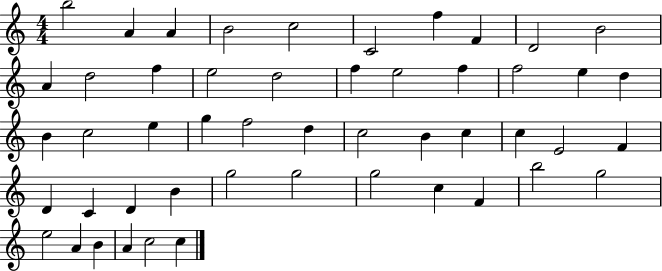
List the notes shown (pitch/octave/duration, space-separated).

B5/h A4/q A4/q B4/h C5/h C4/h F5/q F4/q D4/h B4/h A4/q D5/h F5/q E5/h D5/h F5/q E5/h F5/q F5/h E5/q D5/q B4/q C5/h E5/q G5/q F5/h D5/q C5/h B4/q C5/q C5/q E4/h F4/q D4/q C4/q D4/q B4/q G5/h G5/h G5/h C5/q F4/q B5/h G5/h E5/h A4/q B4/q A4/q C5/h C5/q